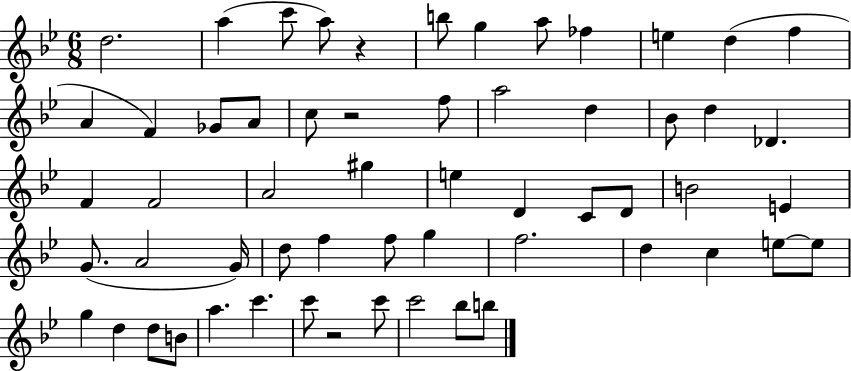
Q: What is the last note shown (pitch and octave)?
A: B5